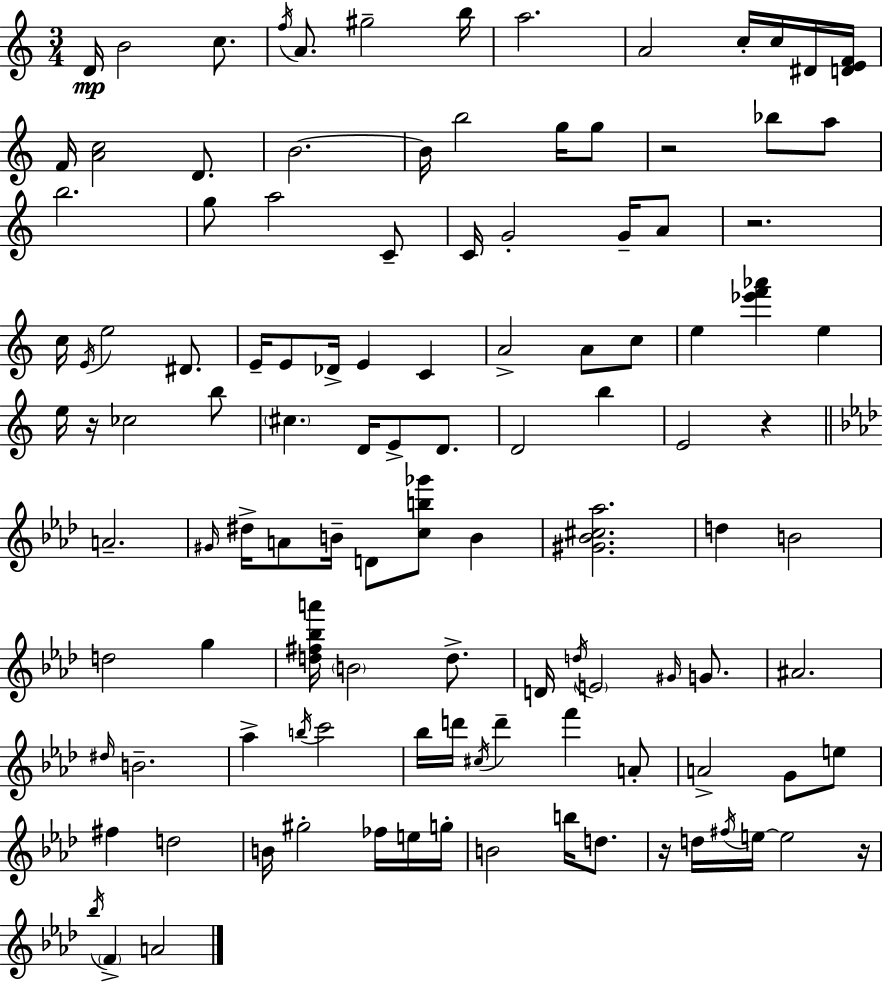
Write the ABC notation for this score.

X:1
T:
M:3/4
L:1/8
K:Am
!mp!D/2 B4 c3/2 | {/f/2} A3/2 !tenuto!^g4 b/2 | a6 | A4 .c/2 c/2 ^D/2 [=DEF]/2 |
F/2 [Ac]4 D3/2 | B6- | B/2 b4 g/2 g | z4 _b a |
b6 | g a4 !tenuto!C | C/2 .G4 !tenuto!G/2 A | z6 |
c/2 {/E/2} e4 ^D3/2 | !tenuto!E/2 E !accent!_D/2 E2 C2 | !accent!A4 A c | e2 [_e'f'_a']2 =e2 |
e/2 z/2 _c4 b | ^c3 D/2 !accent!E D3/2 | D4 b2 | E4 z2 ||
K:Fm
!tenuto!=A6 | {^G/2} !accent!^d/2 =A !tenuto!=B/2 =D [c=b_g'] =B2 | [^GB^ca]6 | =d2 =B4 |
=d4 g2 | [=d^fb=a']/2 =B4 !accent!=d3/2 | =D/2 {/=d/2} =E4 {^G/2} =G3/2 | ^A6 |
{^d/2} !tenuto!=B6 | !accent!a2 {/=b/2} c'4 | b/2 =d'/2 {/^c/2} !tenuto!=d'2 f'2 .=A | !accent!=A4 G =e |
^f2 =d4 | =B/2 .^g4 _f/2 =e/2 .=g/2 | =B4 =b/2 =d3/2 | z/2 =d/2 {/^f/2} =e/2- =e4 z/2 |
{/b/2} !accent!F2 =A4 |]